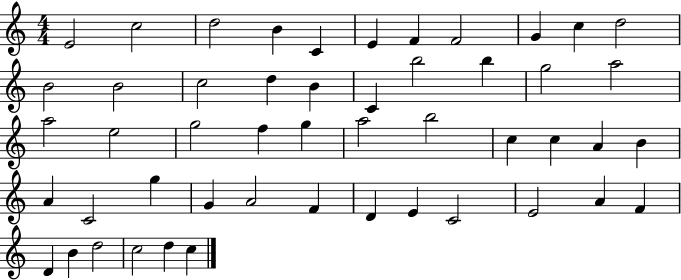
{
  \clef treble
  \numericTimeSignature
  \time 4/4
  \key c \major
  e'2 c''2 | d''2 b'4 c'4 | e'4 f'4 f'2 | g'4 c''4 d''2 | \break b'2 b'2 | c''2 d''4 b'4 | c'4 b''2 b''4 | g''2 a''2 | \break a''2 e''2 | g''2 f''4 g''4 | a''2 b''2 | c''4 c''4 a'4 b'4 | \break a'4 c'2 g''4 | g'4 a'2 f'4 | d'4 e'4 c'2 | e'2 a'4 f'4 | \break d'4 b'4 d''2 | c''2 d''4 c''4 | \bar "|."
}